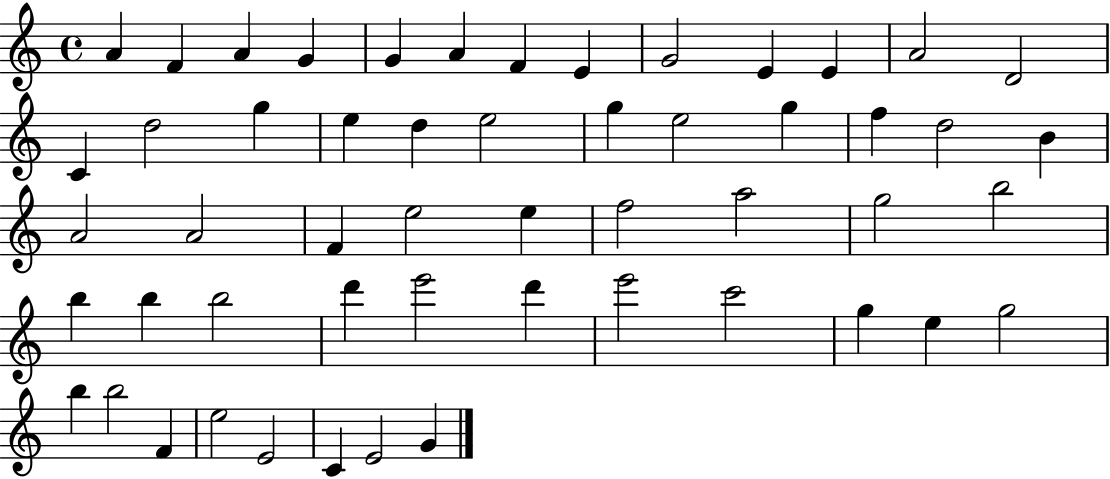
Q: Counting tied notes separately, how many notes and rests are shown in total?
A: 53